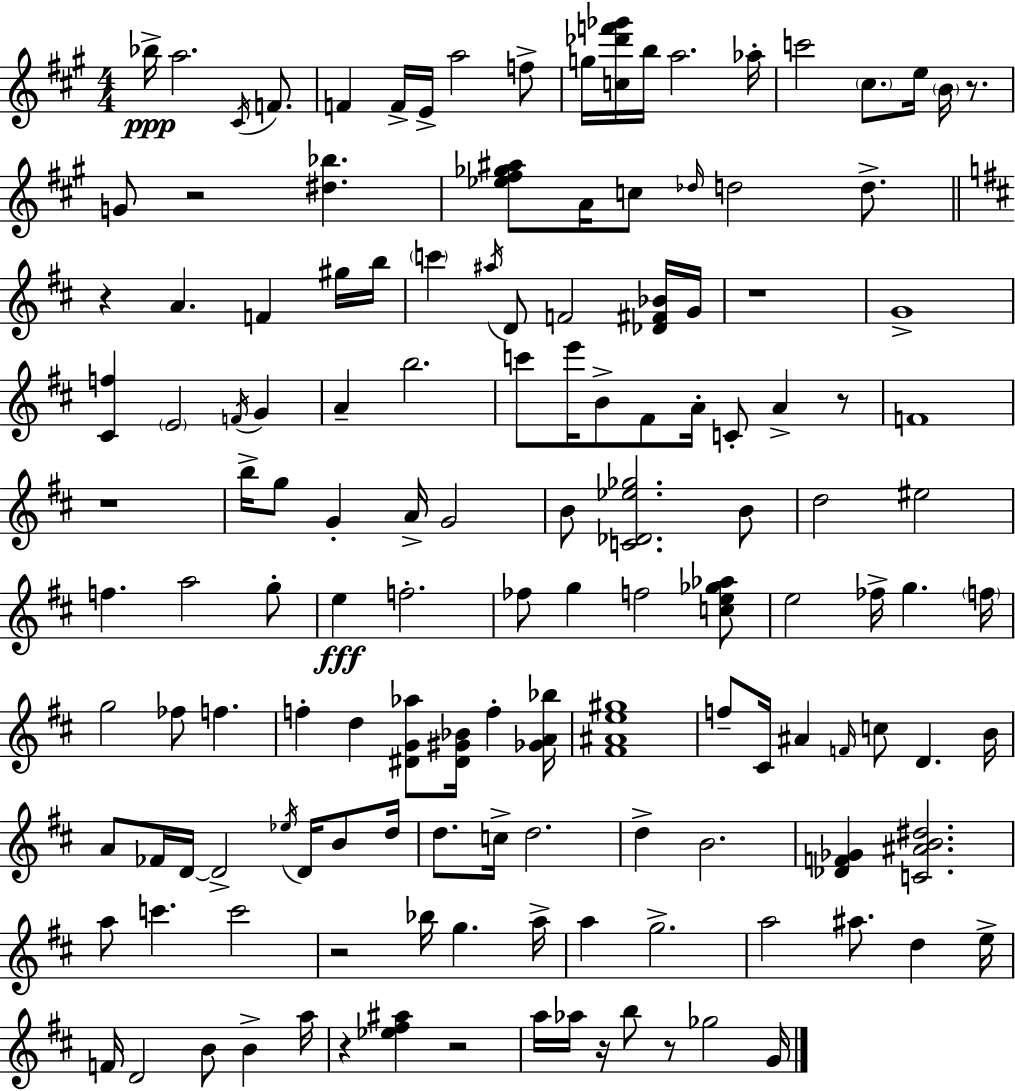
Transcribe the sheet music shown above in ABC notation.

X:1
T:
M:4/4
L:1/8
K:A
!ppp!!accent!_b/2 a6 {/C/2} =F3/2 | =F2 !accent!=F/2 !accent!E/2 a4 !accent!=f | =g/2 [=c_d'=f'_g']/2 b/2 a6 ._a/2 | =c'4 ^c3/2 e/2 B/2 z3/2 |
=G z4 [^d_b]3 | [_ef_g^a] =A/2 =c {_d/2} =d4 !accent!=d3/2 ||
K:D
z2 A3 =F2 ^g/2 b/2 | =c'2 {/^a/2} D =F4 [_D^F_B]/2 G/2 | z8 | !accent!G8 |
[C=f]2 E4 {/=F/2} G2 | !tenuto!A2 b6 | =c' e'/2 !accent!B F .A/2 .=C !accent!A2 z | =F8 |
z8 | !accent!b/2 g .G2 !accent!A/2 G4 | B [=C_D_e_g]6 B | d4 ^e4 |
=f3 a4 .g | !fff!e2 .=f6 | _f g2 =f4 [=ce_g_a] | e4 !accent!_f/2 g3 =f/2 |
g4 _f =f3 | .=f2 d2 [^DG_a] [^D^G_B]/2 .=f2 [_G=A_b]/2 | [F^Ae^g]8 | !tenuto!=f C/2 ^A2 {=F/2} =c D3 B/2 |
A _F/2 D/2- !accent!D4 {/_e/2} D/2 B d/2 | d3/2 !accent!=c/2 d6 | !accent!d2 B6 | [_D=F_G]2 [=C^AB^d]6 |
a =c'3 =c'4 | z4 _b/2 g3 !accent!a/2 | a2 !accent!g6 | a4 ^a3/2 d2 !accent!e/2 |
=F/2 D4 B !accent!B2 a/2 | z2 [_ef^a]2 z4 | a/2 _a/2 z/2 b z _g4 =G/2 |]